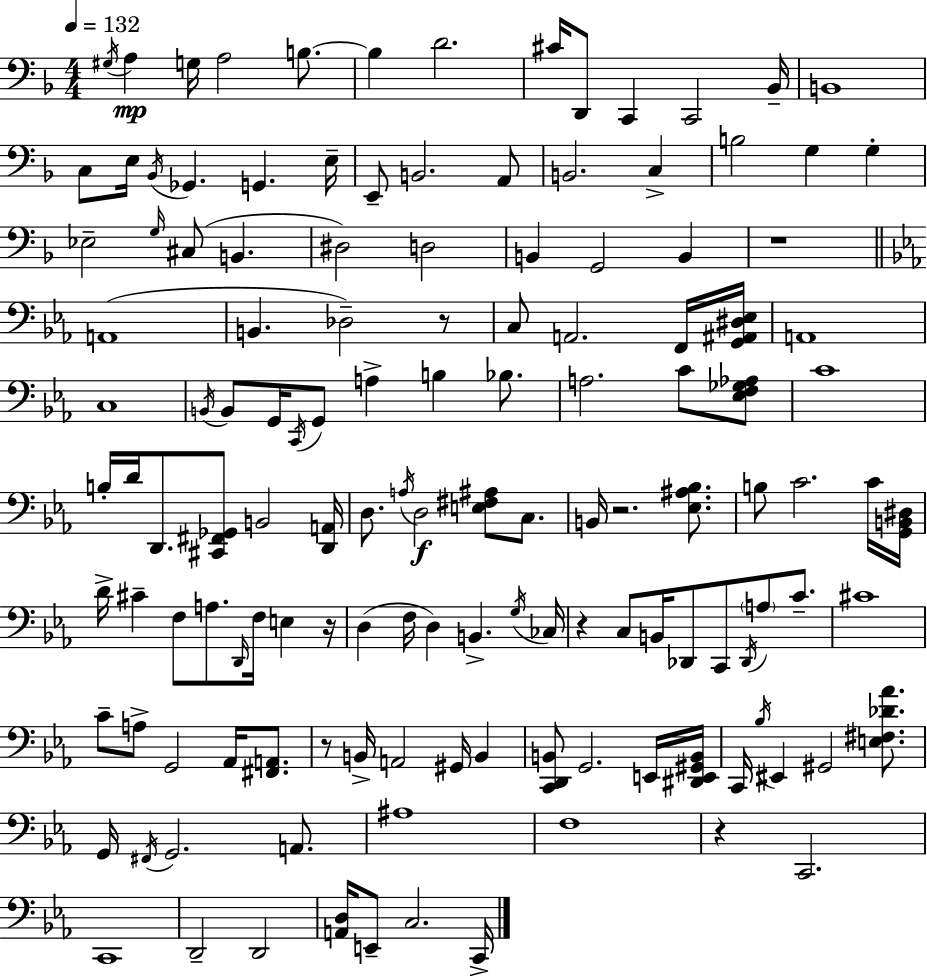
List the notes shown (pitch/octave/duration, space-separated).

{G#3/s} A3/q G3/s A3/h B3/e. B3/q D4/h. C#4/s D2/e C2/q C2/h Bb2/s B2/w C3/e E3/s {Bb2/s} Gb2/q. G2/q. E3/s E2/e B2/h. A2/e B2/h. C3/q B3/h G3/q G3/q Eb3/h {G3/s} C#3/e B2/q. D#3/h D3/h B2/q G2/h B2/q R/w A2/w B2/q. Db3/h R/e C3/e A2/h. F2/s [G2,A#2,D#3,Eb3]/s A2/w C3/w {B2/s} B2/e G2/s {C2/s} G2/e A3/q B3/q Bb3/e. A3/h. C4/e [Eb3,F3,Gb3,Ab3]/e C4/w B3/s D4/s D2/e. [C#2,F#2,Gb2]/e B2/h [D2,A2]/s D3/e. {A3/s} D3/h [E3,F#3,A#3]/e C3/e. B2/s R/h. [Eb3,A#3,Bb3]/e. B3/e C4/h. C4/s [G2,B2,D#3]/s D4/s C#4/q F3/e A3/e. {D2/s} F3/s E3/q R/s D3/q F3/s D3/q B2/q. {G3/s} Cb3/s R/q C3/e B2/s Db2/e C2/e {Db2/s} A3/e C4/e. C#4/w C4/e A3/e G2/h Ab2/s [F#2,A2]/e. R/e B2/s A2/h G#2/s B2/q [C2,D2,B2]/e G2/h. E2/s [D#2,E2,G#2,B2]/s C2/s {Bb3/s} E#2/q G#2/h [E3,F#3,Db4,Ab4]/e. G2/s {F#2/s} G2/h. A2/e. A#3/w F3/w R/q C2/h. C2/w D2/h D2/h [A2,D3]/s E2/e C3/h. C2/s